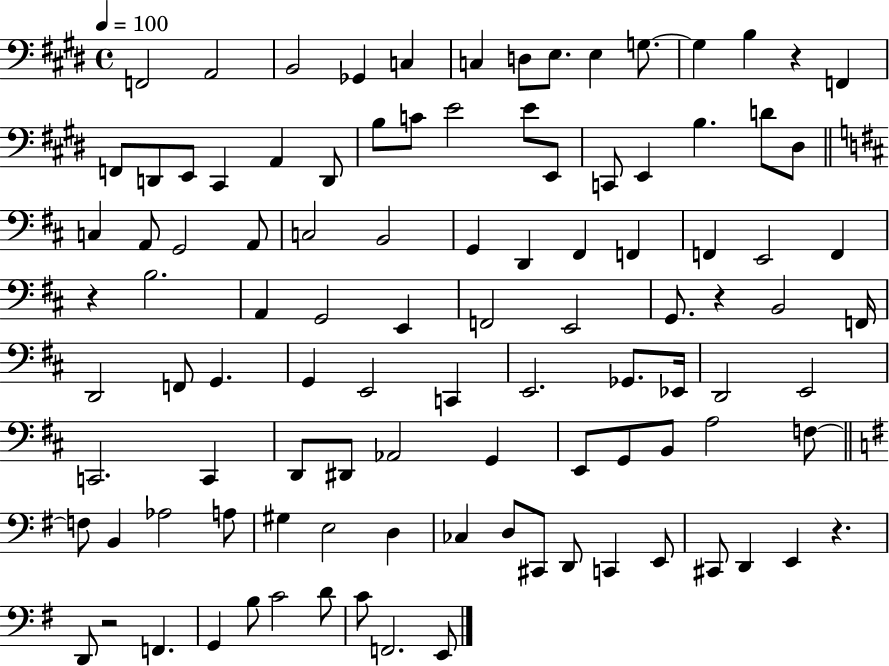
{
  \clef bass
  \time 4/4
  \defaultTimeSignature
  \key e \major
  \tempo 4 = 100
  f,2 a,2 | b,2 ges,4 c4 | c4 d8 e8. e4 g8.~ | g4 b4 r4 f,4 | \break f,8 d,8 e,8 cis,4 a,4 d,8 | b8 c'8 e'2 e'8 e,8 | c,8 e,4 b4. d'8 dis8 | \bar "||" \break \key b \minor c4 a,8 g,2 a,8 | c2 b,2 | g,4 d,4 fis,4 f,4 | f,4 e,2 f,4 | \break r4 b2. | a,4 g,2 e,4 | f,2 e,2 | g,8. r4 b,2 f,16 | \break d,2 f,8 g,4. | g,4 e,2 c,4 | e,2. ges,8. ees,16 | d,2 e,2 | \break c,2. c,4 | d,8 dis,8 aes,2 g,4 | e,8 g,8 b,8 a2 f8~ | \bar "||" \break \key g \major f8 b,4 aes2 a8 | gis4 e2 d4 | ces4 d8 cis,8 d,8 c,4 e,8 | cis,8 d,4 e,4 r4. | \break d,8 r2 f,4. | g,4 b8 c'2 d'8 | c'8 f,2. e,8 | \bar "|."
}